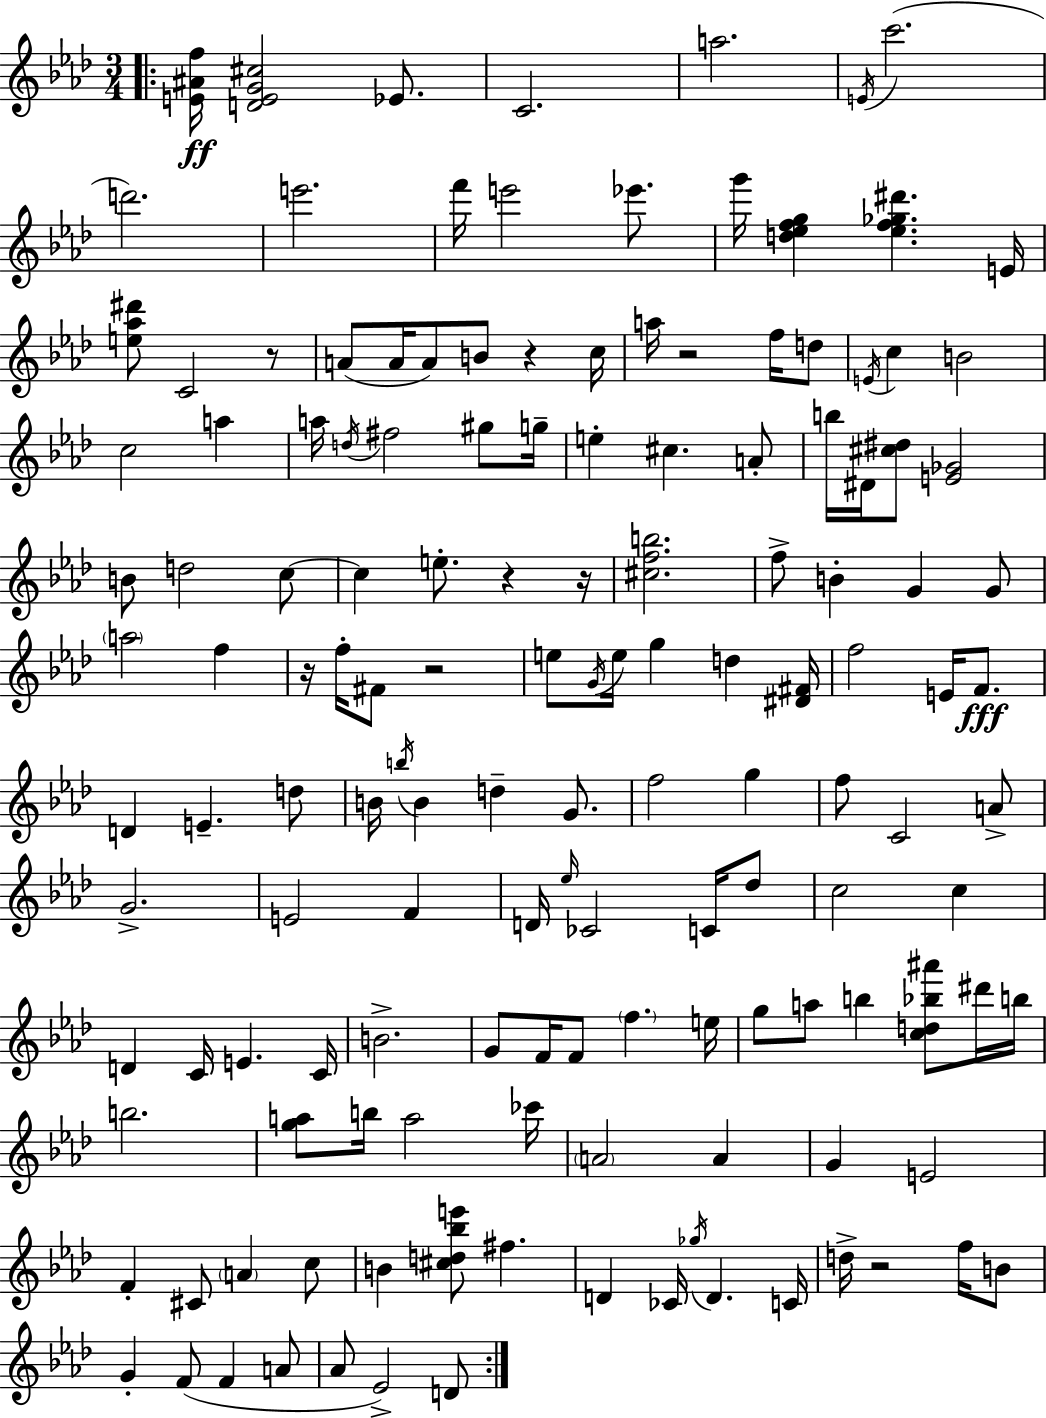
[E4,A#4,F5]/s [D4,E4,G4,C#5]/h Eb4/e. C4/h. A5/h. {E4/s} C6/h. D6/h. E6/h. F6/s E6/h Eb6/e. G6/s [D5,Eb5,F5,G5]/q [Eb5,F5,Gb5,D#6]/q. E4/s [E5,Ab5,D#6]/e C4/h R/e A4/e A4/s A4/e B4/e R/q C5/s A5/s R/h F5/s D5/e {E4/s} C5/q B4/h C5/h A5/q A5/s {D5/s} F#5/h G#5/e G5/s E5/q C#5/q. A4/e B5/s D#4/s [C#5,D#5]/e [E4,Gb4]/h B4/e D5/h C5/e C5/q E5/e. R/q R/s [C#5,F5,B5]/h. F5/e B4/q G4/q G4/e A5/h F5/q R/s F5/s F#4/e R/h E5/e {G4/s} E5/s G5/q D5/q [D#4,F#4]/s F5/h E4/s F4/e. D4/q E4/q. D5/e B4/s {B5/s} B4/q D5/q G4/e. F5/h G5/q F5/e C4/h A4/e G4/h. E4/h F4/q D4/s {Eb5/s} Cb4/h C4/s Db5/e C5/h C5/q D4/q C4/s E4/q. C4/s B4/h. G4/e F4/s F4/e F5/q. E5/s G5/e A5/e B5/q [C5,D5,Bb5,A#6]/e D#6/s B5/s B5/h. [G5,A5]/e B5/s A5/h Cb6/s A4/h A4/q G4/q E4/h F4/q C#4/e A4/q C5/e B4/q [C#5,D5,Bb5,E6]/e F#5/q. D4/q Cb4/s {Gb5/s} D4/q. C4/s D5/s R/h F5/s B4/e G4/q F4/e F4/q A4/e Ab4/e Eb4/h D4/e